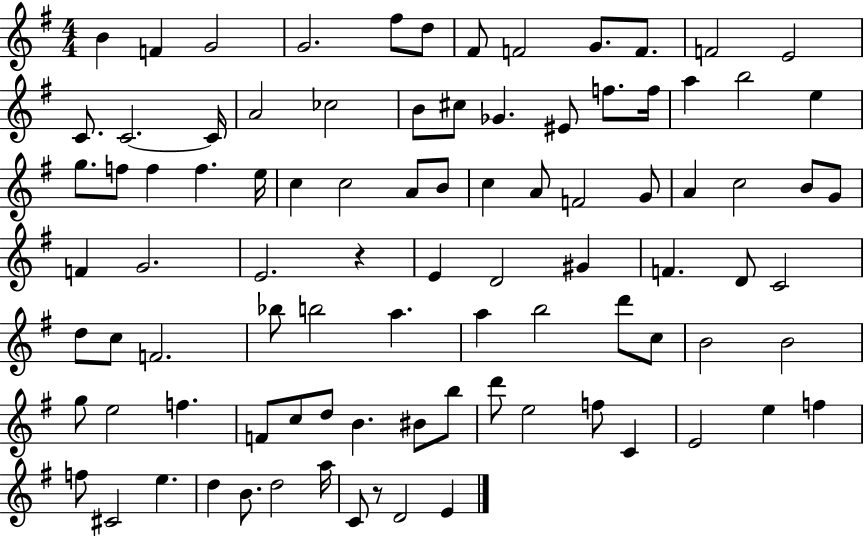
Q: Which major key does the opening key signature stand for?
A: G major